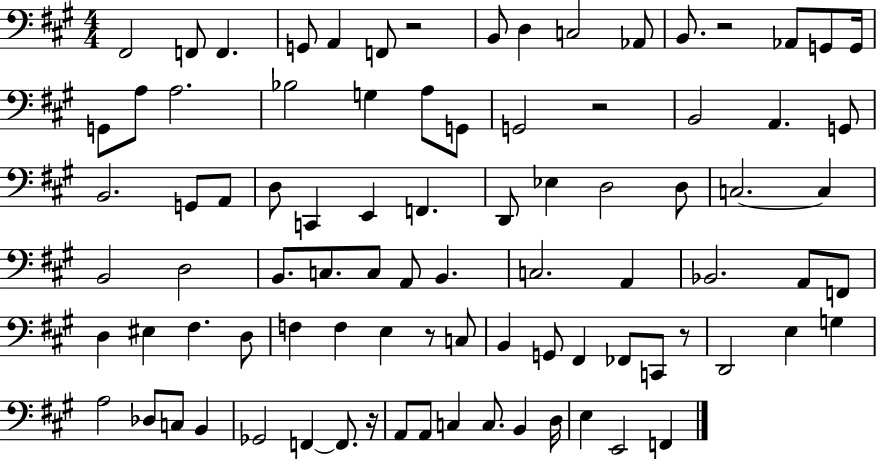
X:1
T:
M:4/4
L:1/8
K:A clef=bass
F,,4 =F,, =F,,3 | =G,, A,,2 =F,, z4 | B,, D,2 =C,4 _A,, | B,,3/2 z4 _A,, =G,, =G,,/2 |
=G,, A, A,6 | _B,4 =G,2 A, =G,, | =G,,4 z4 | B,,4 A,,3 =G,, |
B,,6 =G,, A,, | D, =C,,2 E,,2 =F,,3 | D,, _E,2 D,4 D, | =C,6- =C,2 |
B,,4 D,4 | B,,3/2 =C,3/2 =C, A,, B,,3 | =C,6 A,,2 | _B,,6 A,, =F,, |
D,2 ^E,2 F,3 D, | =F,2 =F,2 E,2 z =C, | B,,2 =G,, F,,2 _F,, =C,, z | D,,4 E,2 =G,2 |
A,4 _D, =C, B,,2 | _G,,4 =F,,2- =F,,3/2 z/2 | A,, A,, =C,2 =C,3/2 B,,2 D,/2 | E,2 E,,4 =F,,2 |]